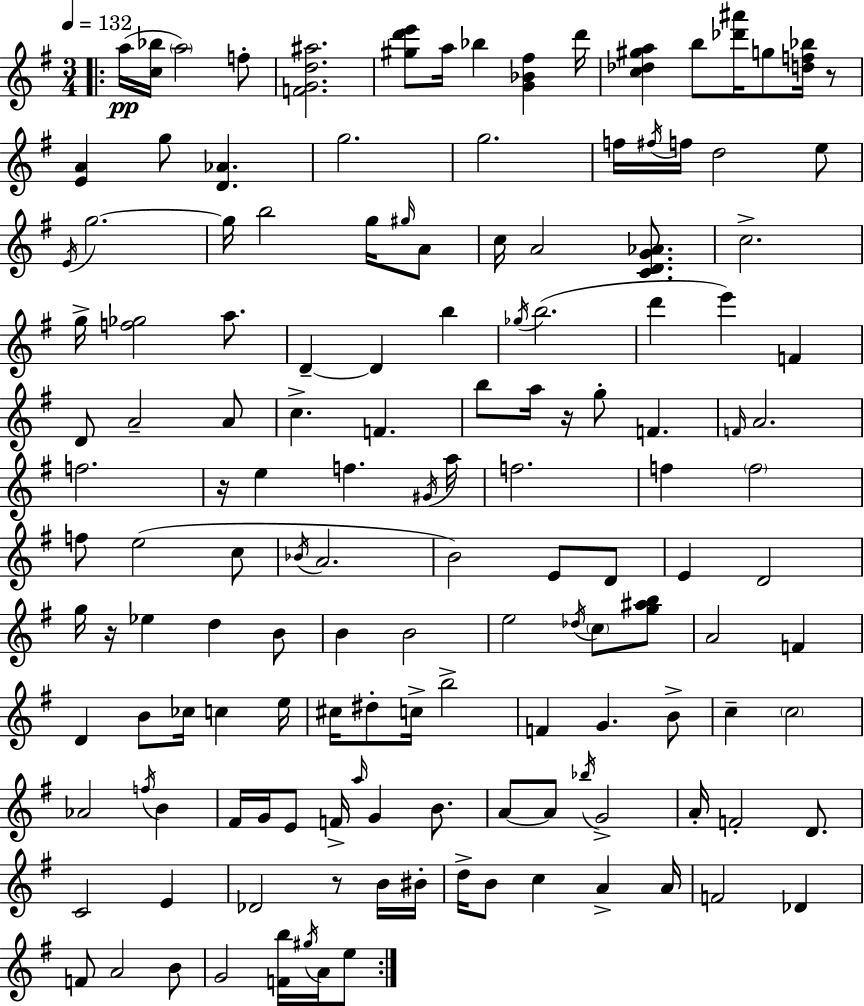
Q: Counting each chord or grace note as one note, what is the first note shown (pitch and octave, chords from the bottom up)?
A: A5